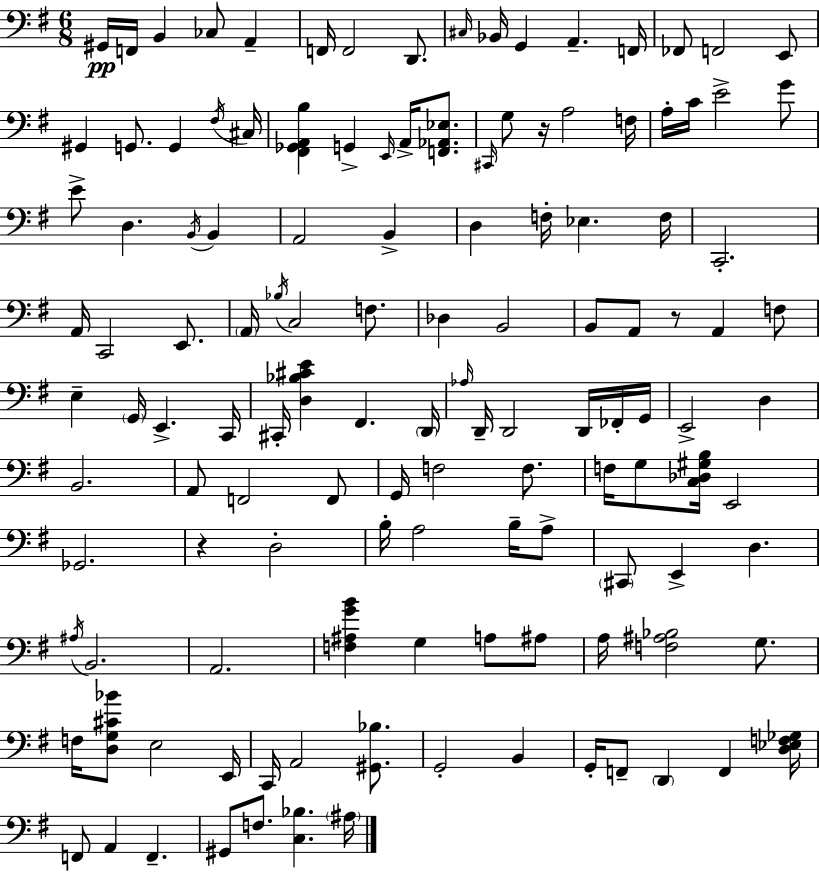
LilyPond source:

{
  \clef bass
  \numericTimeSignature
  \time 6/8
  \key e \minor
  gis,16\pp f,16 b,4 ces8 a,4-- | f,16 f,2 d,8. | \grace { cis16 } bes,16 g,4 a,4.-- f,16 | fes,8 f,2 e,8 | \break gis,4 g,8. g,4 \acciaccatura { fis16 } cis16 | <fis, ges, a, b>4 g,4-> \grace { e,16 } a,16-> <f, aes, ees>8. | \grace { cis,16 } g8 r16 a2 f16 | a16-. c'16 e'2-> g'8 | \break e'8-> d4. \acciaccatura { b,16 } b,4 | a,2 b,4-> | d4 f16-. ees4. f16 | c,2.-. | \break a,16 c,2 e,8. | \parenthesize a,16 \acciaccatura { bes16 } c2 f8. | des4 b,2 | b,8 a,8 r8 a,4 f8 | \break e4-- \parenthesize g,16 e,4.-> c,16 | cis,16-. <d bes cis' e'>4 fis,4. \parenthesize d,16 | \grace { aes16 } d,16-- d,2 d,16 fes,16-. g,16 | e,2-> d4 | \break b,2. | a,8 f,2 f,8 | g,16 f2 f8. | f16 g8 <c des gis b>16 e,2 | \break ges,2. | r4 d2-. | b16-. a2 b16-- a8-> | \parenthesize cis,8 e,4-> d4. | \break \acciaccatura { ais16 } b,2. | a,2. | <f ais g' b'>4 g4 a8 ais8 | a16 <f ais bes>2 g8. | \break f16 <d g cis' bes'>8 e2 e,16 | c,16 a,2 <gis, bes>8. | g,2-. b,4 | g,16-. f,8-- \parenthesize d,4 f,4 <d ees f ges>16 | \break f,8 a,4 f,4.-- | gis,8 f8. <c bes>4. \parenthesize ais16 | \bar "|."
}